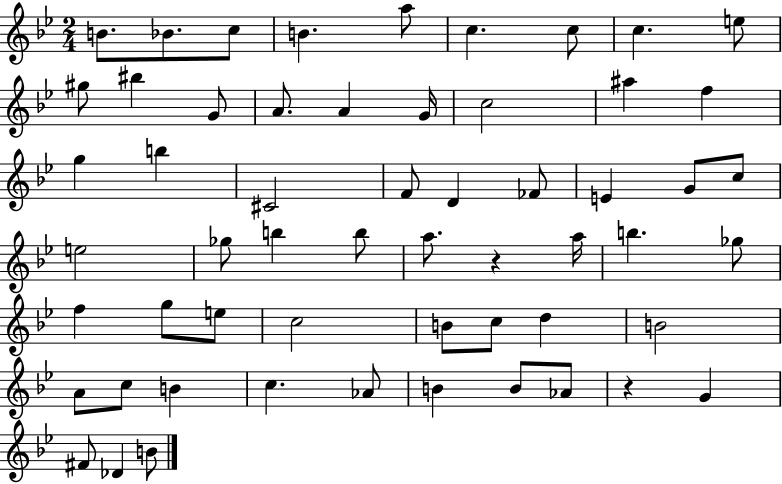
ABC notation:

X:1
T:
M:2/4
L:1/8
K:Bb
=B3/2 _B3/2 c | =B3 a | c3 c | c3 =e |
^g ^b2 =G | A3/2 A2 G/2 | c4 | ^a2 f2 |
g2 =b2 | ^C4 | F D2 _F | =E2 G c |
=e4 | _g =b2 =b | a3/2 z2 a/2 | =b3 _g |
f2 g =e | c4 | =B c d2 | =B4 |
A c =B2 | c3 _A | =B2 =B _A | z2 G2 |
^F _D2 =B |]